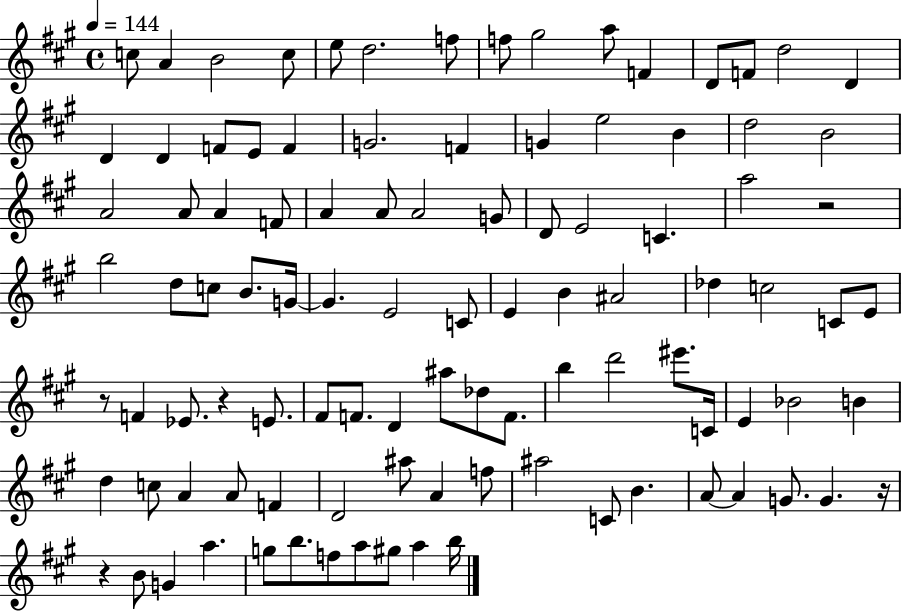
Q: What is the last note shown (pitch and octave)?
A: B5